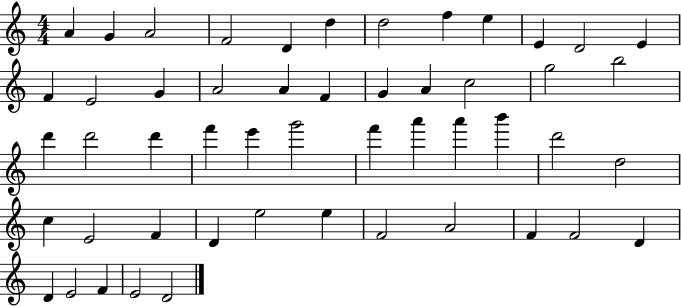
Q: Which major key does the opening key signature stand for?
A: C major